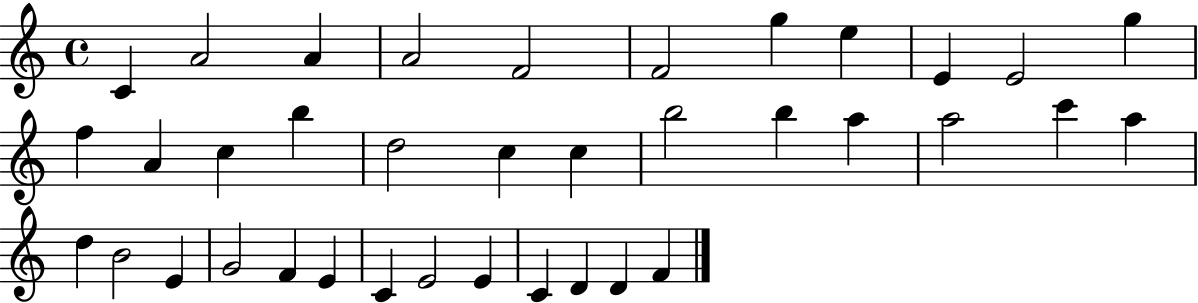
C4/q A4/h A4/q A4/h F4/h F4/h G5/q E5/q E4/q E4/h G5/q F5/q A4/q C5/q B5/q D5/h C5/q C5/q B5/h B5/q A5/q A5/h C6/q A5/q D5/q B4/h E4/q G4/h F4/q E4/q C4/q E4/h E4/q C4/q D4/q D4/q F4/q